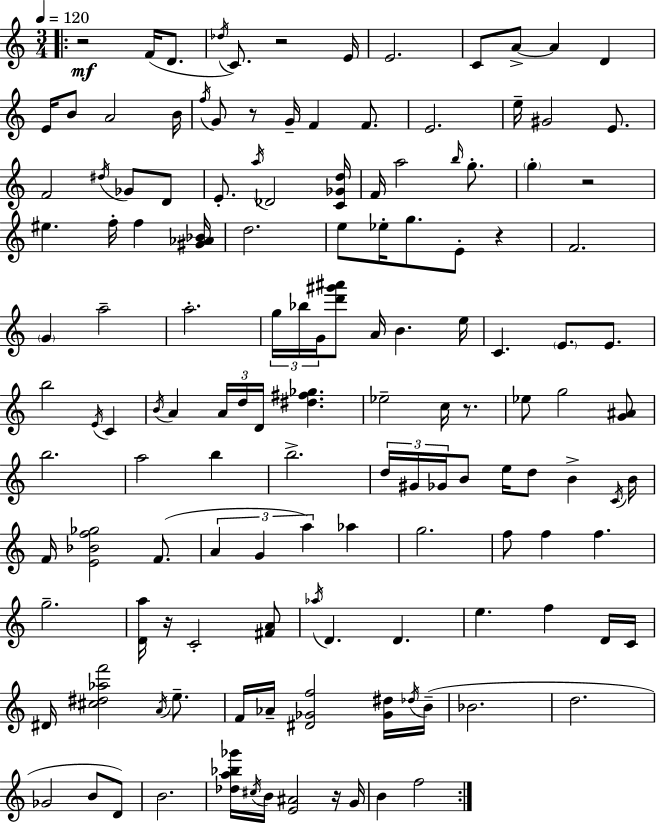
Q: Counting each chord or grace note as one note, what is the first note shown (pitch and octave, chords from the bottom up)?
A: F4